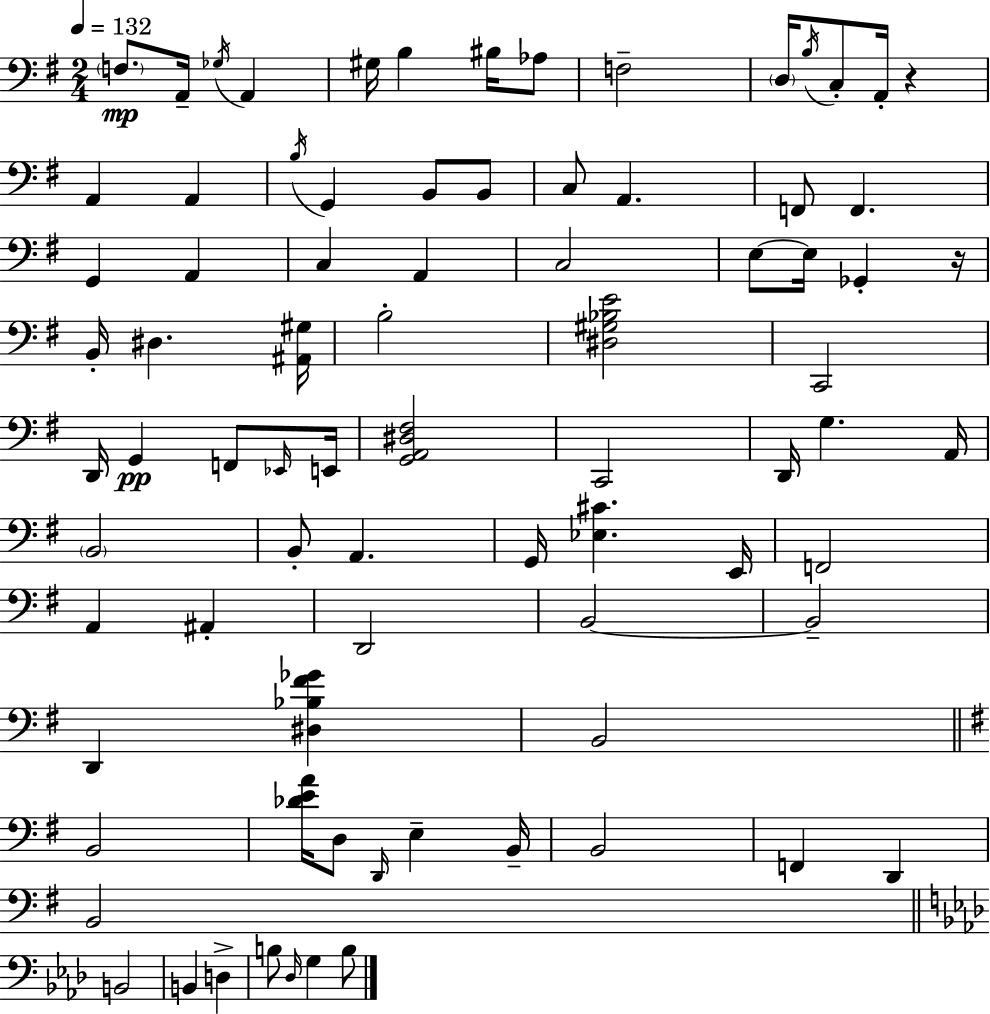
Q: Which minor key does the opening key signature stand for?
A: E minor